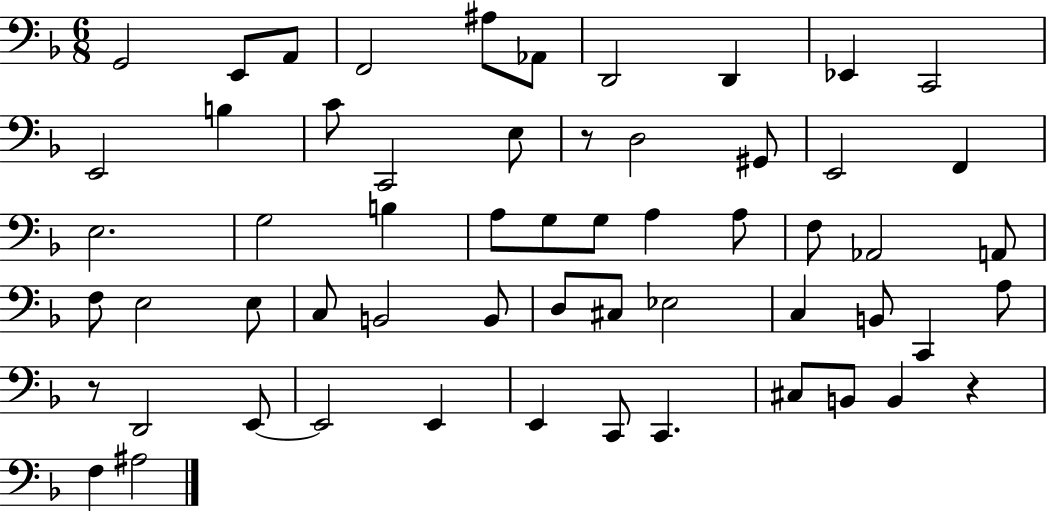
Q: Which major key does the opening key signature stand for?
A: F major